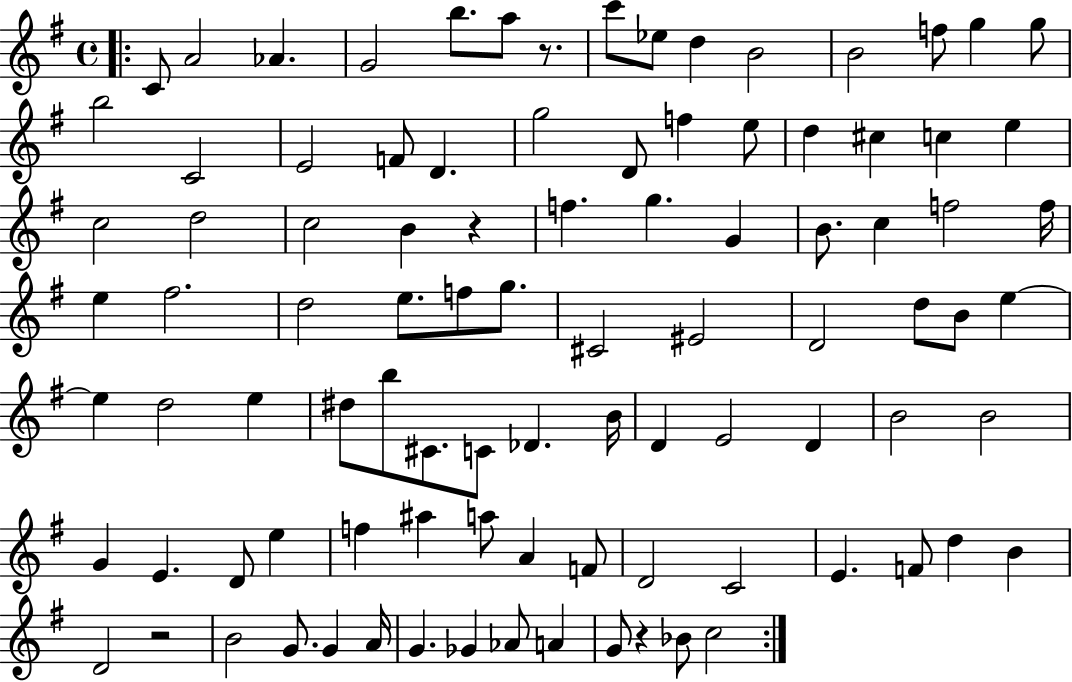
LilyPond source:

{
  \clef treble
  \time 4/4
  \defaultTimeSignature
  \key g \major
  \repeat volta 2 { \bar ".|:" c'8 a'2 aes'4. | g'2 b''8. a''8 r8. | c'''8 ees''8 d''4 b'2 | b'2 f''8 g''4 g''8 | \break b''2 c'2 | e'2 f'8 d'4. | g''2 d'8 f''4 e''8 | d''4 cis''4 c''4 e''4 | \break c''2 d''2 | c''2 b'4 r4 | f''4. g''4. g'4 | b'8. c''4 f''2 f''16 | \break e''4 fis''2. | d''2 e''8. f''8 g''8. | cis'2 eis'2 | d'2 d''8 b'8 e''4~ | \break e''4 d''2 e''4 | dis''8 b''8 cis'8. c'8 des'4. b'16 | d'4 e'2 d'4 | b'2 b'2 | \break g'4 e'4. d'8 e''4 | f''4 ais''4 a''8 a'4 f'8 | d'2 c'2 | e'4. f'8 d''4 b'4 | \break d'2 r2 | b'2 g'8. g'4 a'16 | g'4. ges'4 aes'8 a'4 | g'8 r4 bes'8 c''2 | \break }
}